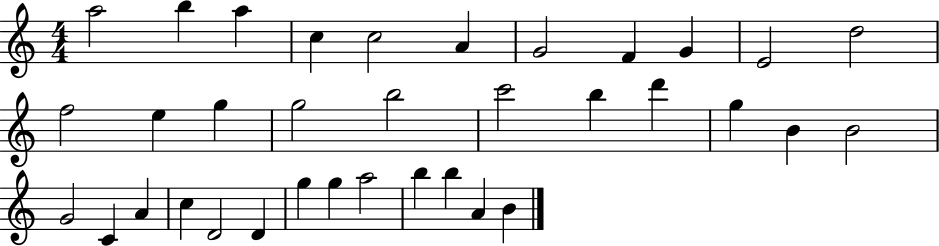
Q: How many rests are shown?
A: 0